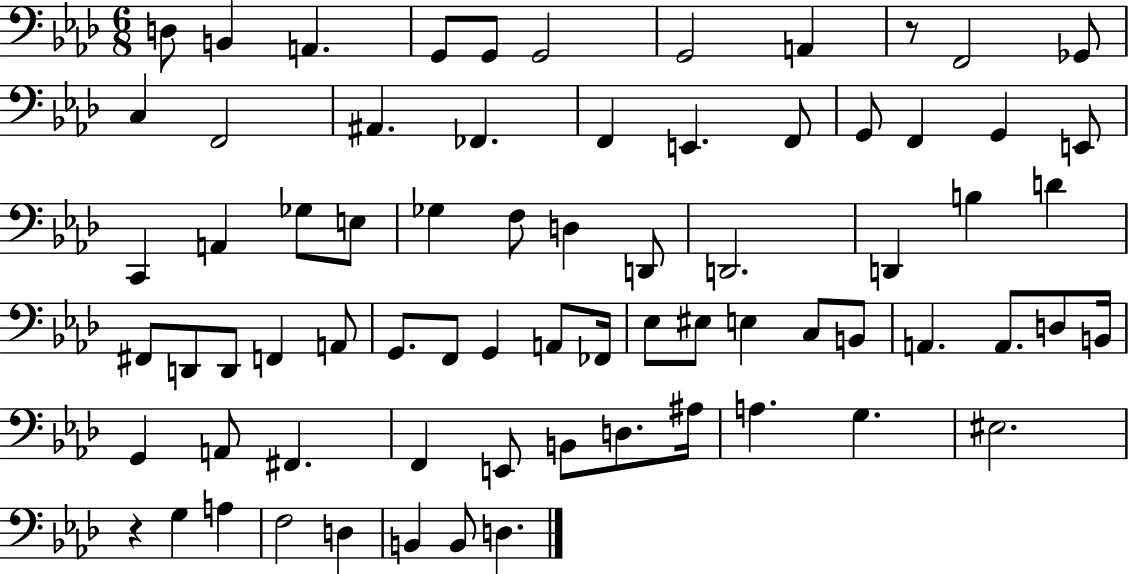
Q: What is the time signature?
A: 6/8